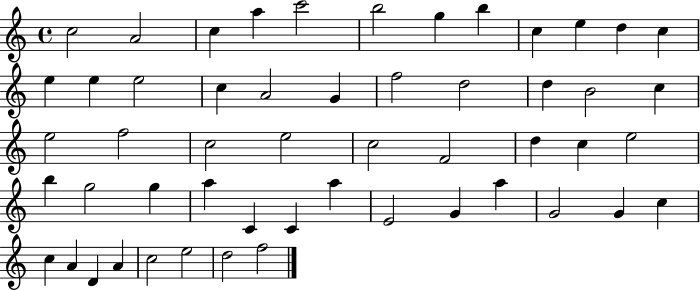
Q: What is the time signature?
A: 4/4